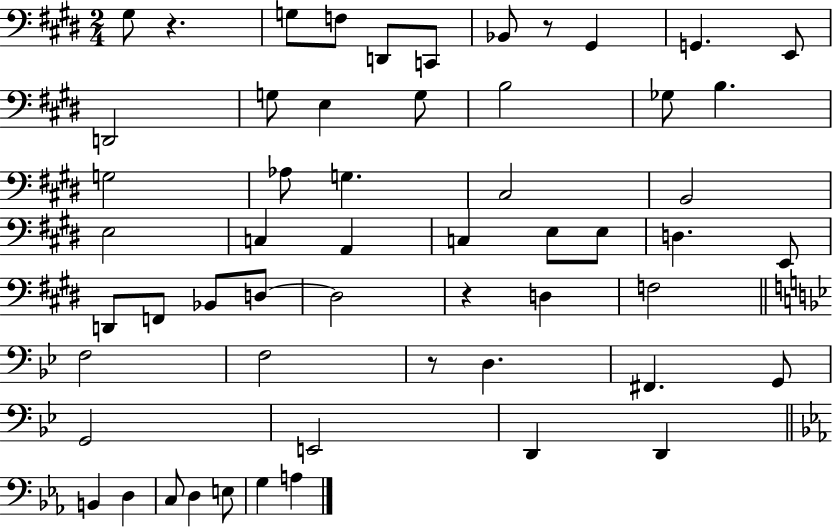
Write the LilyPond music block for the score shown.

{
  \clef bass
  \numericTimeSignature
  \time 2/4
  \key e \major
  gis8 r4. | g8 f8 d,8 c,8 | bes,8 r8 gis,4 | g,4. e,8 | \break d,2 | g8 e4 g8 | b2 | ges8 b4. | \break g2 | aes8 g4. | cis2 | b,2 | \break e2 | c4 a,4 | c4 e8 e8 | d4. e,8 | \break d,8 f,8 bes,8 d8~ | d2 | r4 d4 | f2 | \break \bar "||" \break \key g \minor f2 | f2 | r8 d4. | fis,4. g,8 | \break g,2 | e,2 | d,4 d,4 | \bar "||" \break \key c \minor b,4 d4 | c8 d4 e8 | g4 a4 | \bar "|."
}